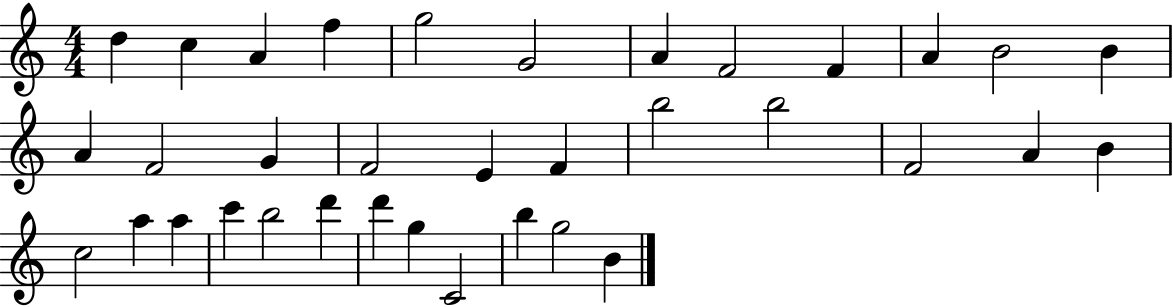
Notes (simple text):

D5/q C5/q A4/q F5/q G5/h G4/h A4/q F4/h F4/q A4/q B4/h B4/q A4/q F4/h G4/q F4/h E4/q F4/q B5/h B5/h F4/h A4/q B4/q C5/h A5/q A5/q C6/q B5/h D6/q D6/q G5/q C4/h B5/q G5/h B4/q